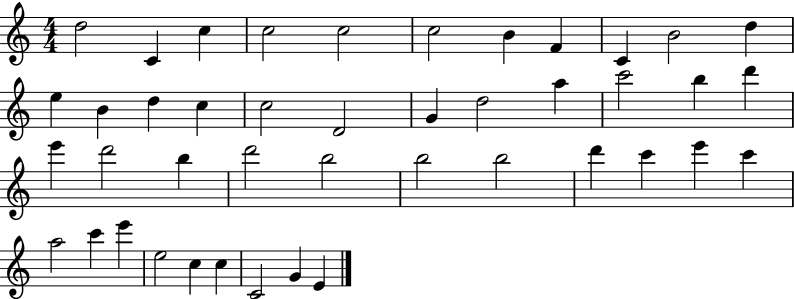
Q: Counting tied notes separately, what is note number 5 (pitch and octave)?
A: C5